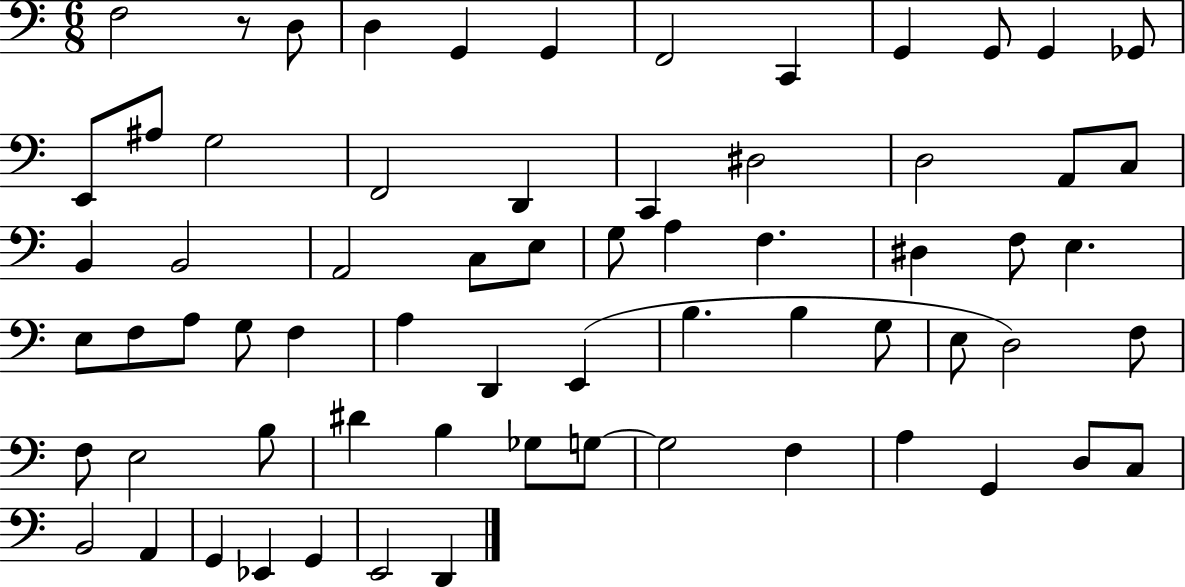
{
  \clef bass
  \numericTimeSignature
  \time 6/8
  \key c \major
  f2 r8 d8 | d4 g,4 g,4 | f,2 c,4 | g,4 g,8 g,4 ges,8 | \break e,8 ais8 g2 | f,2 d,4 | c,4 dis2 | d2 a,8 c8 | \break b,4 b,2 | a,2 c8 e8 | g8 a4 f4. | dis4 f8 e4. | \break e8 f8 a8 g8 f4 | a4 d,4 e,4( | b4. b4 g8 | e8 d2) f8 | \break f8 e2 b8 | dis'4 b4 ges8 g8~ | g2 f4 | a4 g,4 d8 c8 | \break b,2 a,4 | g,4 ees,4 g,4 | e,2 d,4 | \bar "|."
}